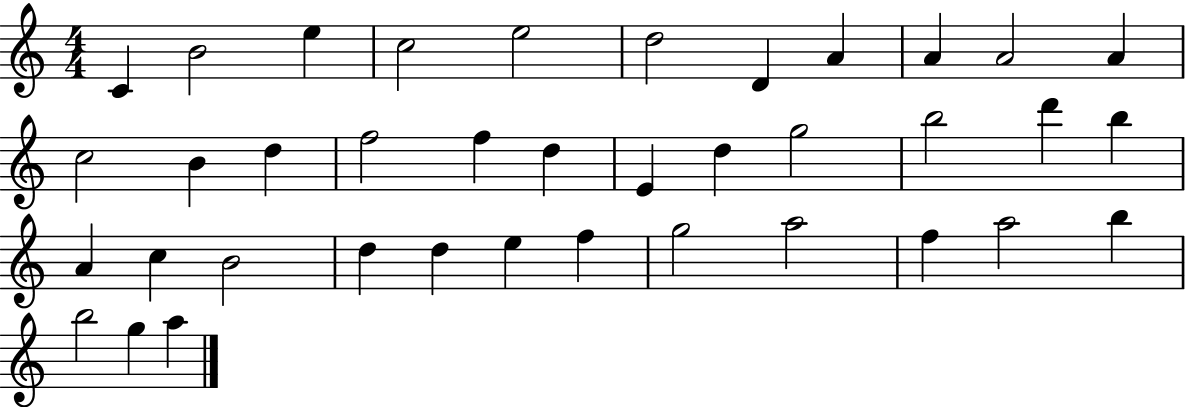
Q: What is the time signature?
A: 4/4